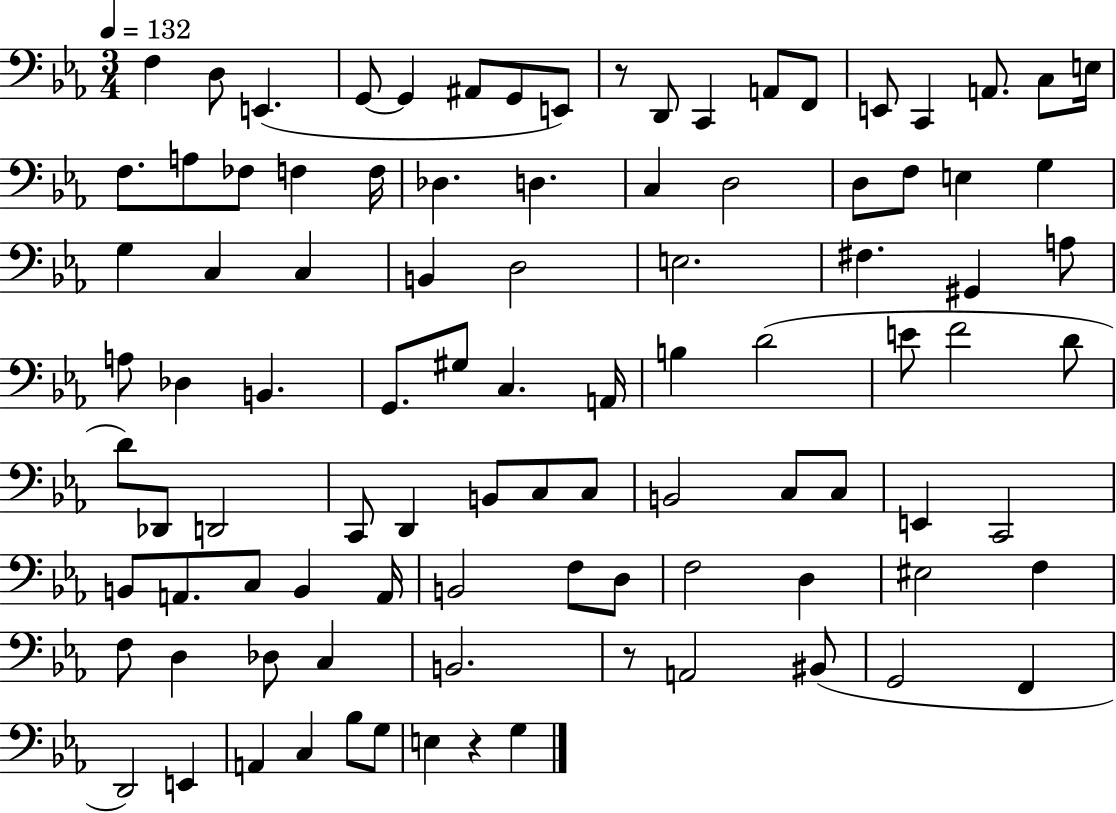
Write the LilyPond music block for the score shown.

{
  \clef bass
  \numericTimeSignature
  \time 3/4
  \key ees \major
  \tempo 4 = 132
  f4 d8 e,4.( | g,8~ g,4 ais,8 g,8 e,8) | r8 d,8 c,4 a,8 f,8 | e,8 c,4 a,8. c8 e16 | \break f8. a8 fes8 f4 f16 | des4. d4. | c4 d2 | d8 f8 e4 g4 | \break g4 c4 c4 | b,4 d2 | e2. | fis4. gis,4 a8 | \break a8 des4 b,4. | g,8. gis8 c4. a,16 | b4 d'2( | e'8 f'2 d'8 | \break d'8) des,8 d,2 | c,8 d,4 b,8 c8 c8 | b,2 c8 c8 | e,4 c,2 | \break b,8 a,8. c8 b,4 a,16 | b,2 f8 d8 | f2 d4 | eis2 f4 | \break f8 d4 des8 c4 | b,2. | r8 a,2 bis,8( | g,2 f,4 | \break d,2) e,4 | a,4 c4 bes8 g8 | e4 r4 g4 | \bar "|."
}